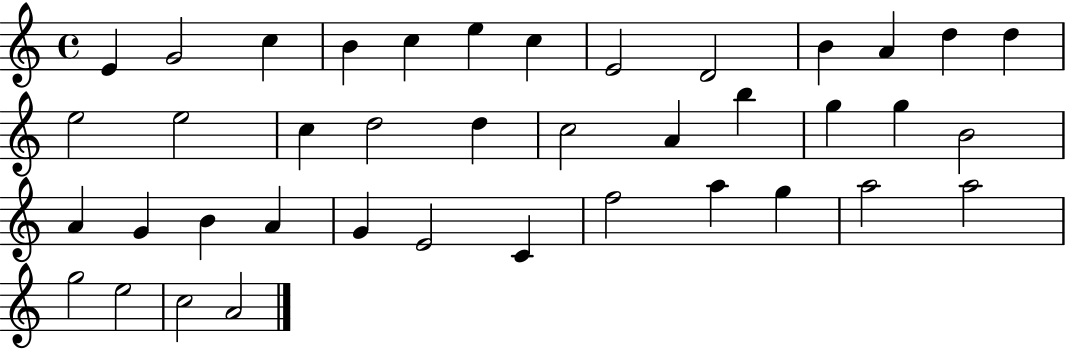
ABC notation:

X:1
T:
M:C
L:1/8
K:C
E2 G4 c2 | B2 c2 e2 c2 | E4 D4 | B2 A2 d2 d2 |
e4 e4 | c2 d4 d2 | c4 A2 b2 | g2 g2 B4 |
A2 G2 B2 A2 | G2 E4 C2 | f4 a2 g2 | a4 a4 |
g4 e4 | c4 A4 |]